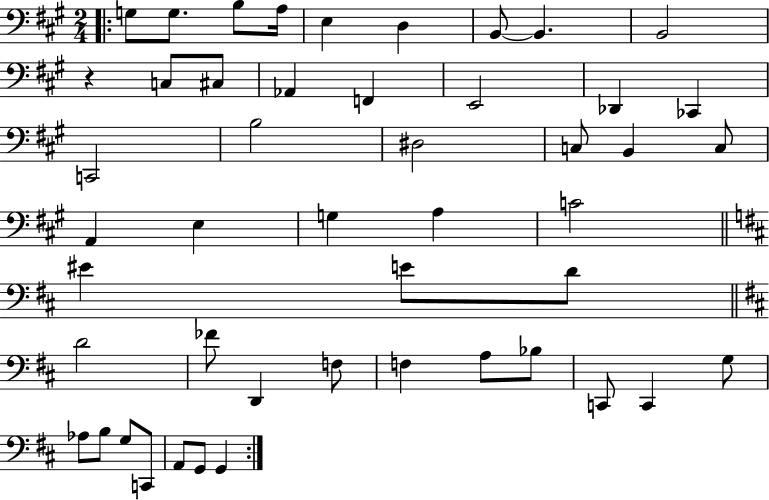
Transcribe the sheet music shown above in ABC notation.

X:1
T:
M:2/4
L:1/8
K:A clef=bass
|: =G, =G,3/2 B, A,/2 | E,2 D,2 | B,,- B,,3 | B,,4 |
z2 =C, ^C, | _A,,2 =F,,2 | E,,4 | _D,,2 _C,,2 |
=C,,4 | B,4 | ^D,4 | =C, B,,2 =C, |
A,,2 E,2 | =G,2 A,2 | =C4 ||
K:D clef=bass
^E2 =E D ||
K:D clef=bass
D4 | _F D,,2 =F, | =F,2 A, _B, | =C,, =C,,2 G, |
_A, B, G, =C,, | A,, G,, G,,2 :|